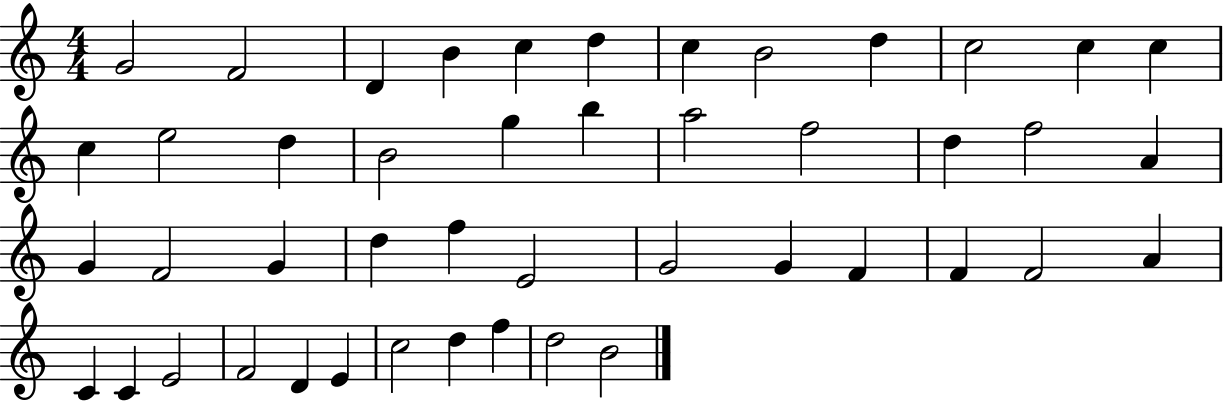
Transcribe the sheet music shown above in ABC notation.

X:1
T:
M:4/4
L:1/8
K:C
G4 F4 | D2 B2 c2 d2 | c2 B4 d2 | c4 c2 c2 |
c2 e4 d2 | B4 g2 b2 | a4 f4 | d2 f4 A2 |
G2 F4 G2 | d2 f2 E4 | G4 G2 F2 | F2 F4 A2 |
C2 C2 E4 | F4 D2 E2 | c4 d2 f2 | d4 B4 |]